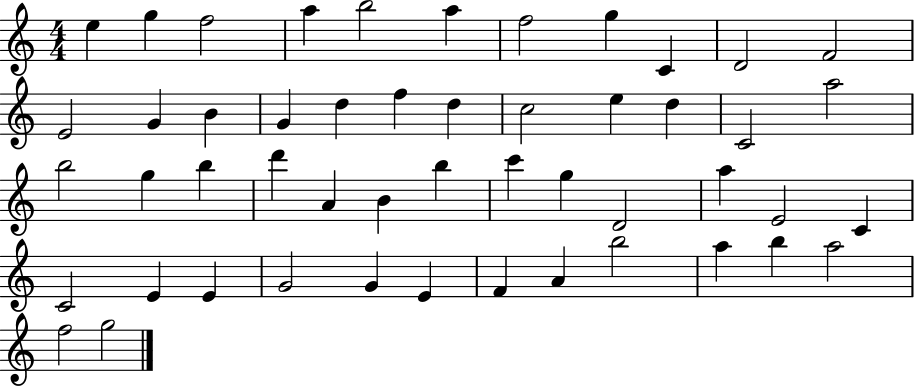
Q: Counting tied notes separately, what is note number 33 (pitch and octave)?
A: D4